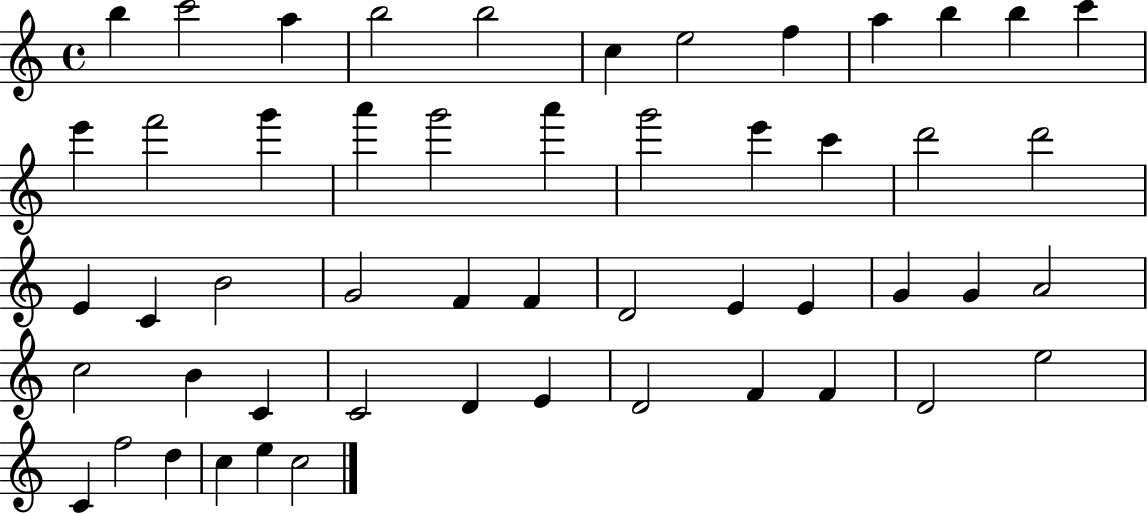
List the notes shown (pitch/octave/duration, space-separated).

B5/q C6/h A5/q B5/h B5/h C5/q E5/h F5/q A5/q B5/q B5/q C6/q E6/q F6/h G6/q A6/q G6/h A6/q G6/h E6/q C6/q D6/h D6/h E4/q C4/q B4/h G4/h F4/q F4/q D4/h E4/q E4/q G4/q G4/q A4/h C5/h B4/q C4/q C4/h D4/q E4/q D4/h F4/q F4/q D4/h E5/h C4/q F5/h D5/q C5/q E5/q C5/h